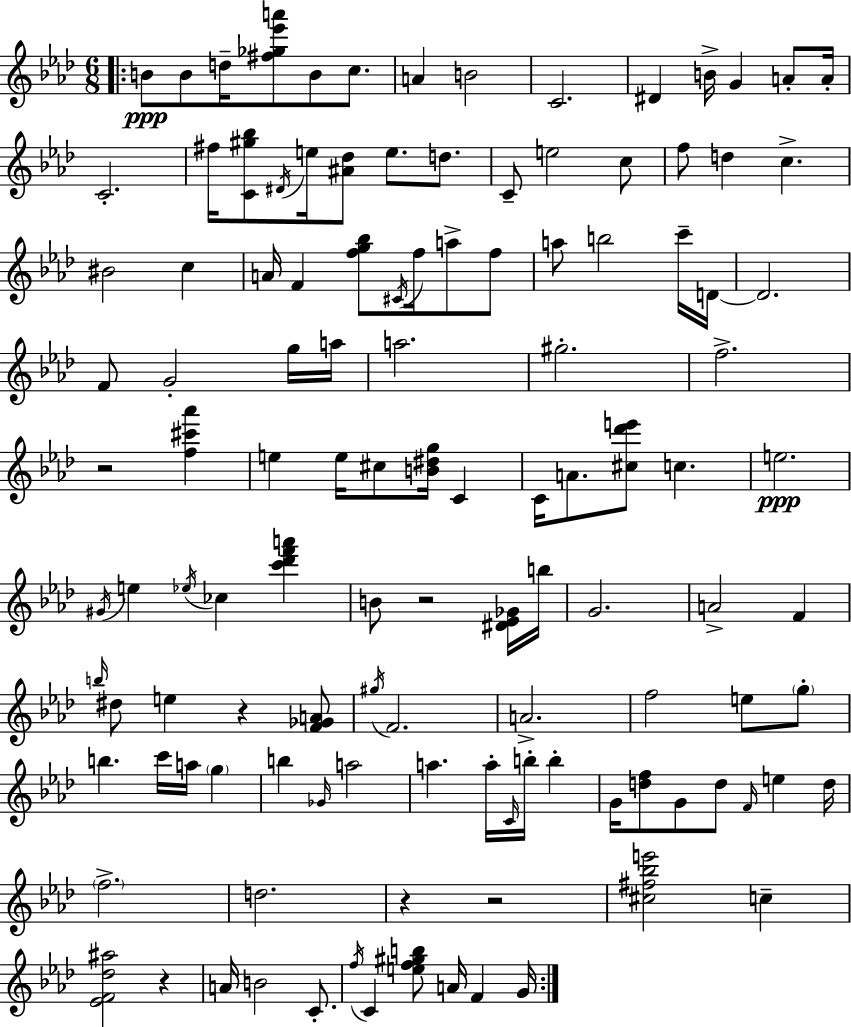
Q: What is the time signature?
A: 6/8